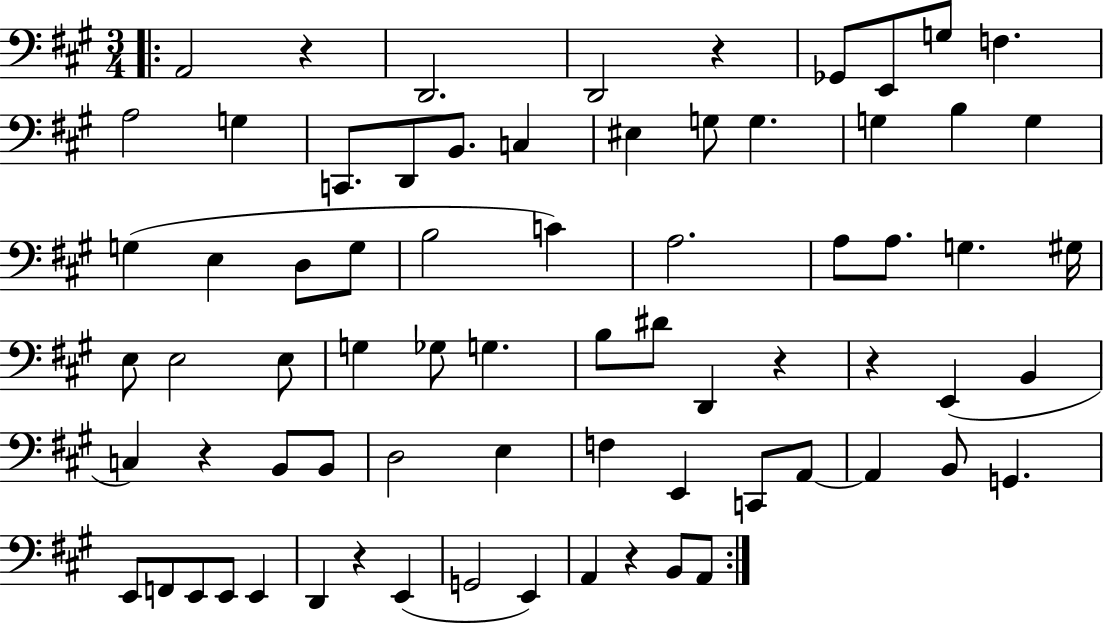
X:1
T:
M:3/4
L:1/8
K:A clef=bass
|: A,,4 z2 | D,,6 | D,,4 z2 | _G,, E,, =G, =F,3 |
A,4 =G,2 | =C,,3/2 D,, B,,3/2 =C,2 | ^E,2 =G, =G,3 | =G,2 B,2 =G,2 |
(=G,2 E,2 D, =G, | B,4 =C2) | A,6 | A, A,3/2 =G,3 ^G,/2 |
E, E,4 E, | =G,2 _G, =G,3 | B, ^D =D,,2 z2 | z2 (E,,2 B,,2 |
=C,2) z2 B,, B,, | D,4 E,2 | =F,2 E,,2 =C,, A,,- | A,,2 B,, =G,,3 |
E,, =F,, E,, E,, E,,2 | D,,2 z2 (E,,2 | =G,,4 E,,2) | A,,2 z2 B,, A,, :|